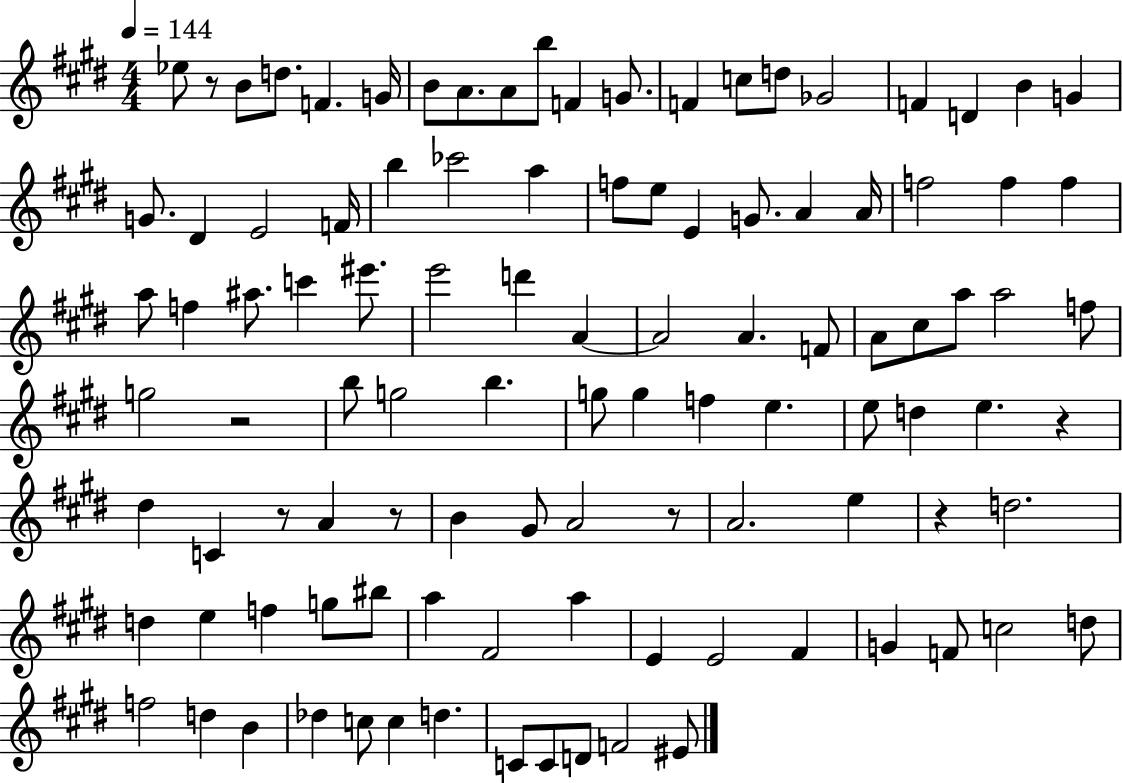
X:1
T:
M:4/4
L:1/8
Q:1/4=144
K:E
_e z B =d3/2 =F3 =G/2 | B A3/2 A b =F2 =G3/2 | =F2 =c =d _G4 | =F2 =D2 B2 =G2 |
=G3/2 D2 E4 =F/2 | b2 _c'4 a2 | =f e E2 =G3/2 A2 A/2 | =f4 =f2 =f2 |
a =f2 ^a3/2 =c'2 ^e'3/2 | e'4 =d'2 A2- | A4 A3 =F | A c a a4 =f |
=g4 z4 | b =g4 b3 | =g =g2 =f2 e3 | e =d2 e3 z2 |
d2 =C2 z A2 z | B2 G A4 z | A6 e2 | z2 =d6 |
=d2 e2 =f2 =g ^b | a2 F4 a2 | E2 E4 F2 | =G2 =F =c4 =d |
=f4 =d2 B2 | _d2 =c =c2 =d3 | =C =C =D =F4 ^E |]